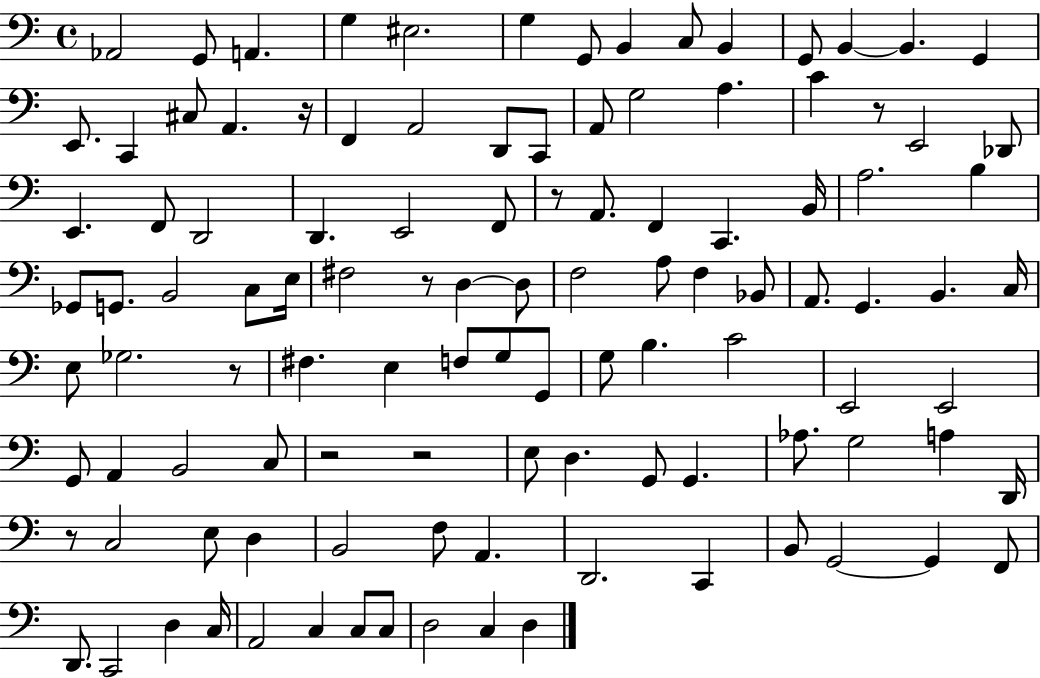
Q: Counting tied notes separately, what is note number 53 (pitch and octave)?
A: A2